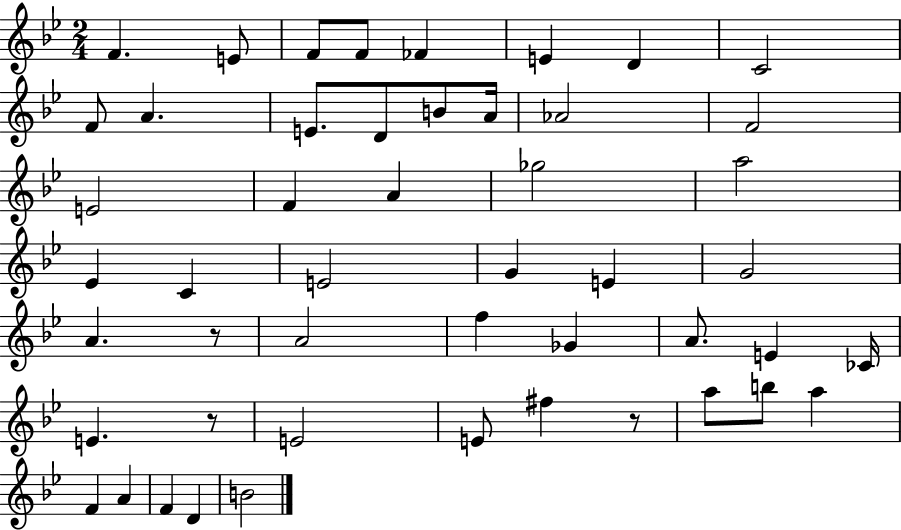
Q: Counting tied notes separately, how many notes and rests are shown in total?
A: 49